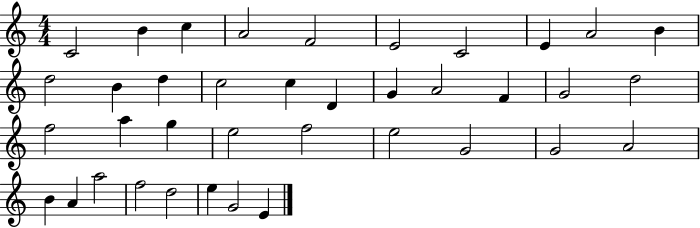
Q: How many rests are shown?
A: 0